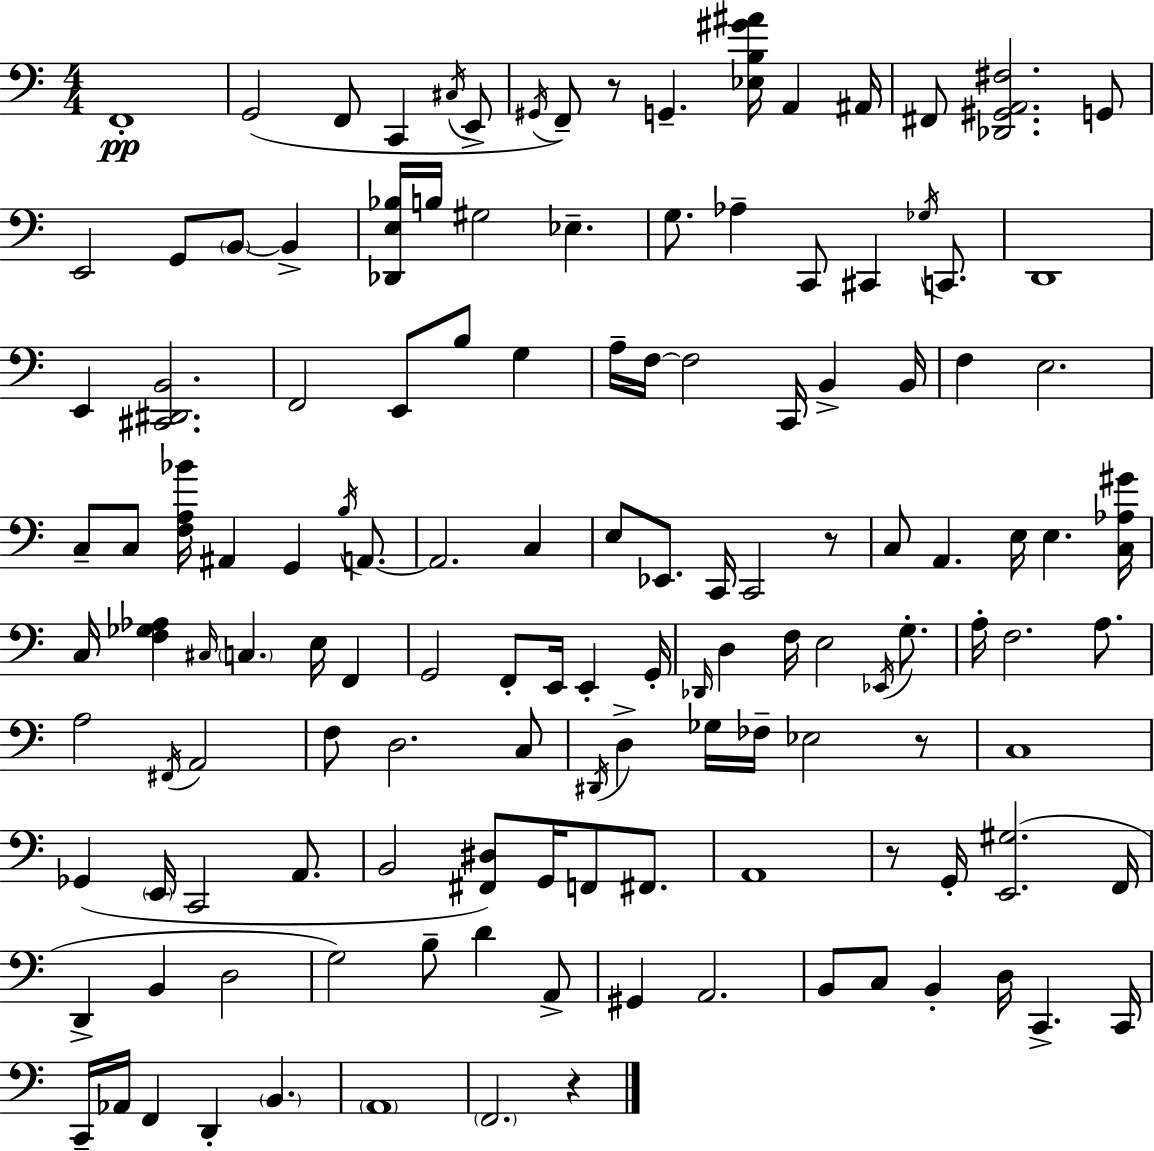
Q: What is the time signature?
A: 4/4